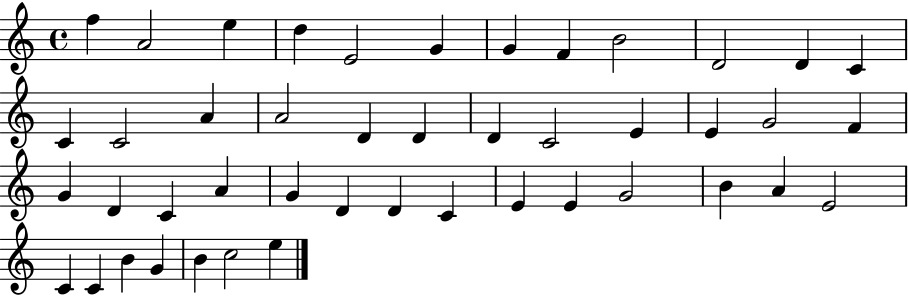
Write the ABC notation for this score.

X:1
T:
M:C
L:1/8
K:C
f2 A4 e2 | d2 E4 G2 | G2 F2 B4 | D4 D2 C2 |
C2 C4 A2 | A4 D2 D2 | D2 C4 E2 | E2 G4 F2 |
G2 D2 C2 A2 | G2 D2 D2 C2 | E2 E2 G4 | B2 A2 E4 |
C2 C2 B2 G2 | B2 c4 e2 |]